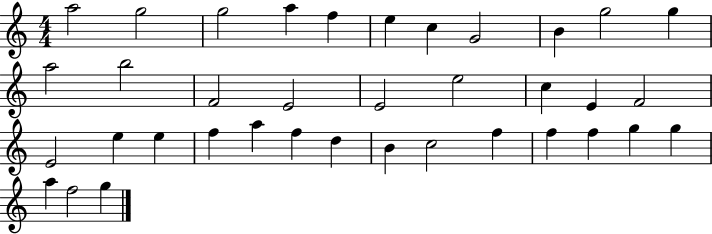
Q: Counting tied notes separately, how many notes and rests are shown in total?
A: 37